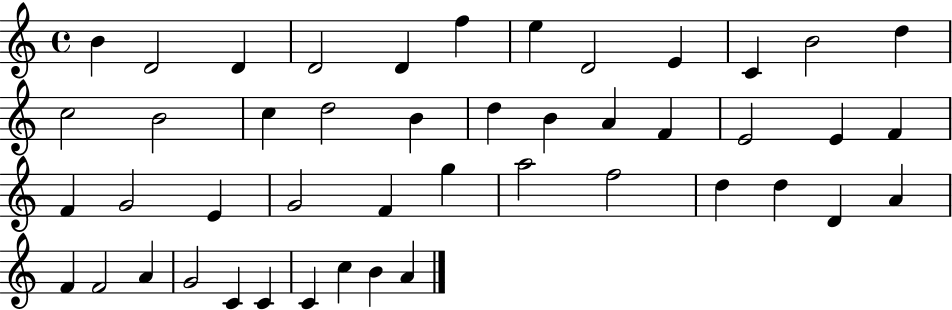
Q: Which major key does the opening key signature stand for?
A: C major